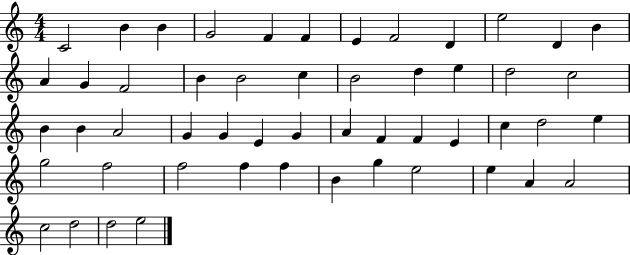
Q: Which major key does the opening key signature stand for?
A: C major